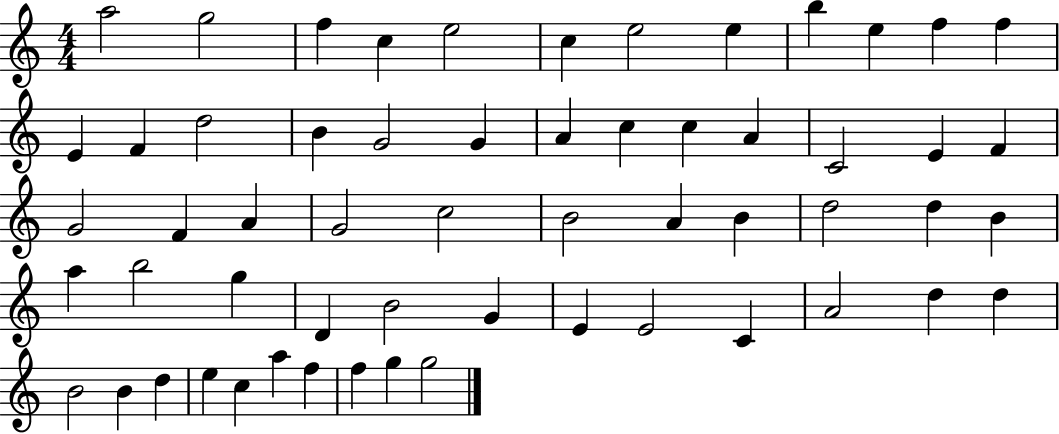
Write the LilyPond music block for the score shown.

{
  \clef treble
  \numericTimeSignature
  \time 4/4
  \key c \major
  a''2 g''2 | f''4 c''4 e''2 | c''4 e''2 e''4 | b''4 e''4 f''4 f''4 | \break e'4 f'4 d''2 | b'4 g'2 g'4 | a'4 c''4 c''4 a'4 | c'2 e'4 f'4 | \break g'2 f'4 a'4 | g'2 c''2 | b'2 a'4 b'4 | d''2 d''4 b'4 | \break a''4 b''2 g''4 | d'4 b'2 g'4 | e'4 e'2 c'4 | a'2 d''4 d''4 | \break b'2 b'4 d''4 | e''4 c''4 a''4 f''4 | f''4 g''4 g''2 | \bar "|."
}